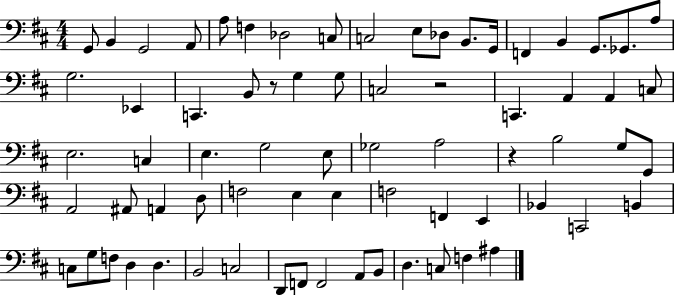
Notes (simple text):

G2/e B2/q G2/h A2/e A3/e F3/q Db3/h C3/e C3/h E3/e Db3/e B2/e. G2/s F2/q B2/q G2/e. Gb2/e. A3/e G3/h. Eb2/q C2/q. B2/e R/e G3/q G3/e C3/h R/h C2/q. A2/q A2/q C3/e E3/h. C3/q E3/q. G3/h E3/e Gb3/h A3/h R/q B3/h G3/e G2/e A2/h A#2/e A2/q D3/e F3/h E3/q E3/q F3/h F2/q E2/q Bb2/q C2/h B2/q C3/e G3/e F3/e D3/q D3/q. B2/h C3/h D2/e F2/e F2/h A2/e B2/e D3/q. C3/e F3/q A#3/q